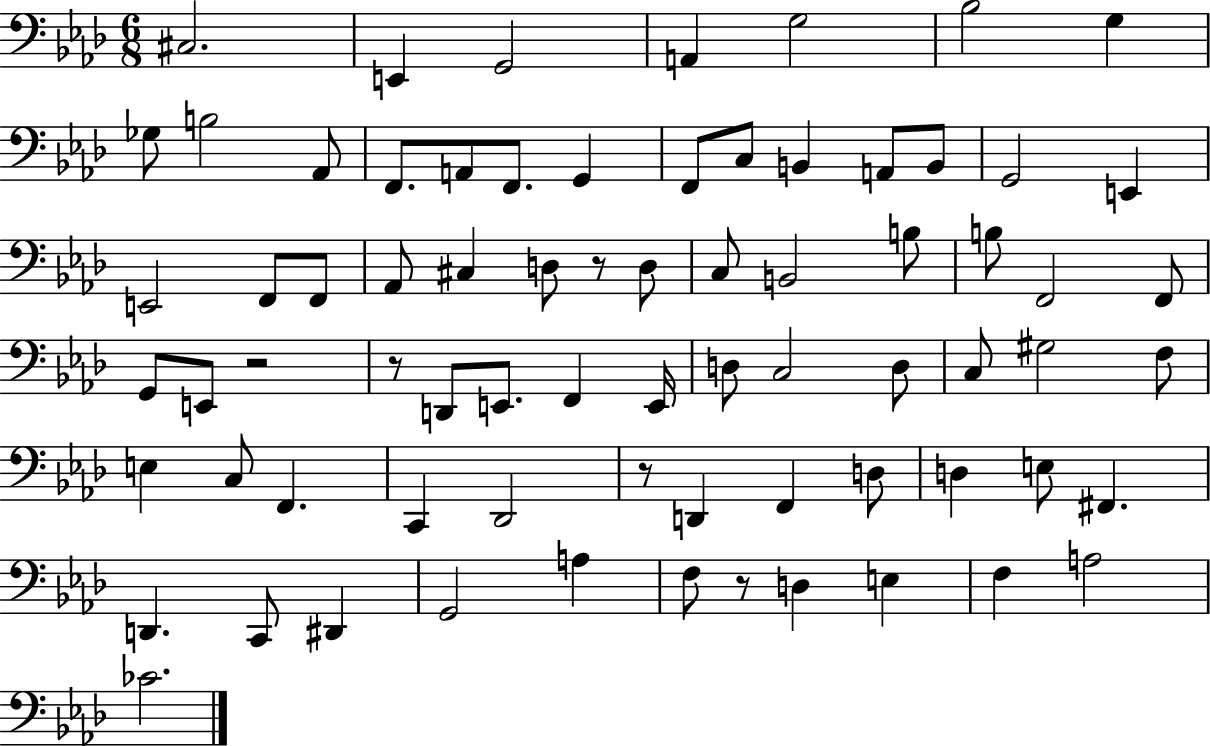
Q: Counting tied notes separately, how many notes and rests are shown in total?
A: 73